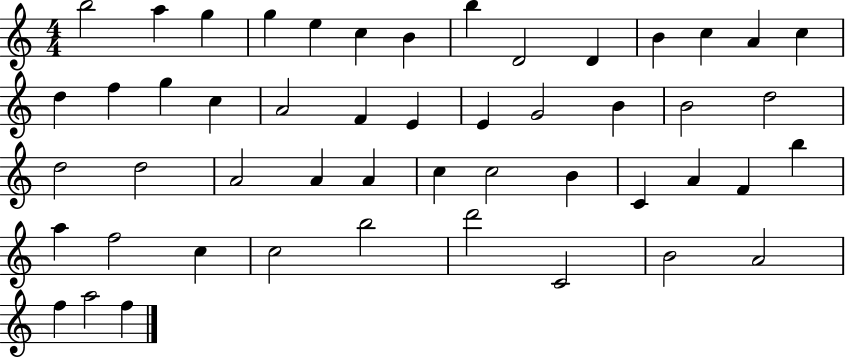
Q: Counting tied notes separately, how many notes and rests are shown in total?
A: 50